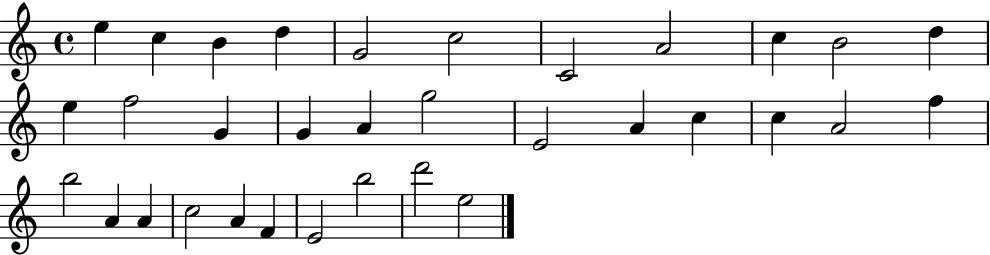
{
  \clef treble
  \time 4/4
  \defaultTimeSignature
  \key c \major
  e''4 c''4 b'4 d''4 | g'2 c''2 | c'2 a'2 | c''4 b'2 d''4 | \break e''4 f''2 g'4 | g'4 a'4 g''2 | e'2 a'4 c''4 | c''4 a'2 f''4 | \break b''2 a'4 a'4 | c''2 a'4 f'4 | e'2 b''2 | d'''2 e''2 | \break \bar "|."
}